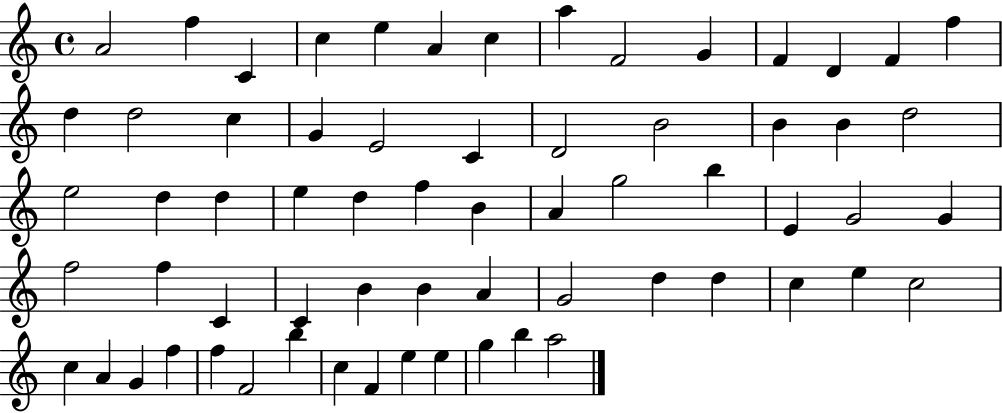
A4/h F5/q C4/q C5/q E5/q A4/q C5/q A5/q F4/h G4/q F4/q D4/q F4/q F5/q D5/q D5/h C5/q G4/q E4/h C4/q D4/h B4/h B4/q B4/q D5/h E5/h D5/q D5/q E5/q D5/q F5/q B4/q A4/q G5/h B5/q E4/q G4/h G4/q F5/h F5/q C4/q C4/q B4/q B4/q A4/q G4/h D5/q D5/q C5/q E5/q C5/h C5/q A4/q G4/q F5/q F5/q F4/h B5/q C5/q F4/q E5/q E5/q G5/q B5/q A5/h